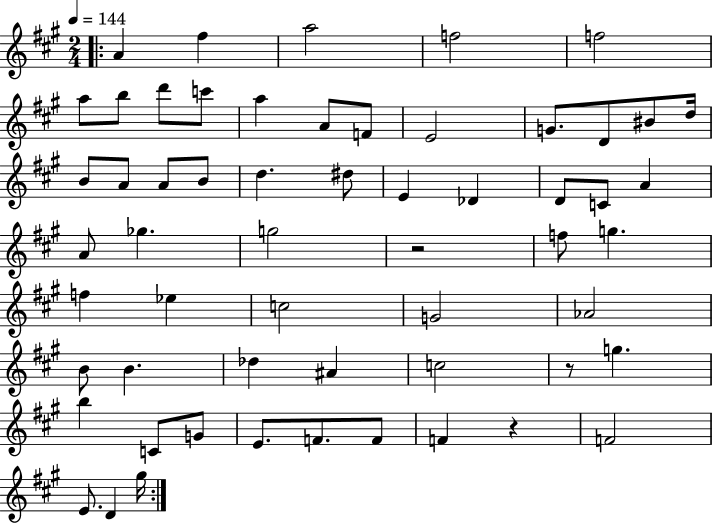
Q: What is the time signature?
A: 2/4